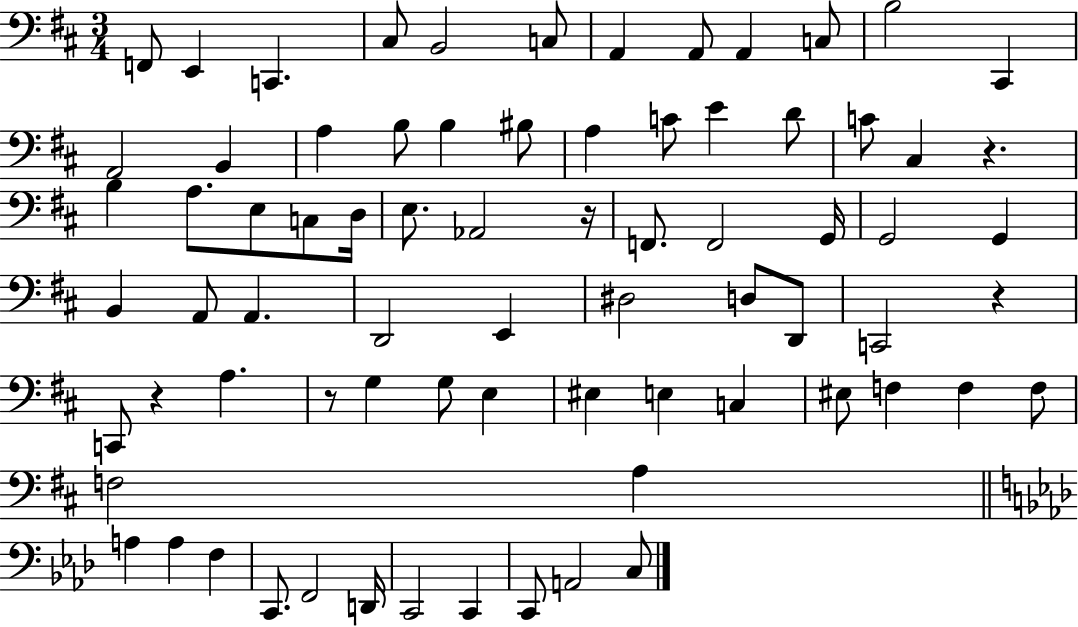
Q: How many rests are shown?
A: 5